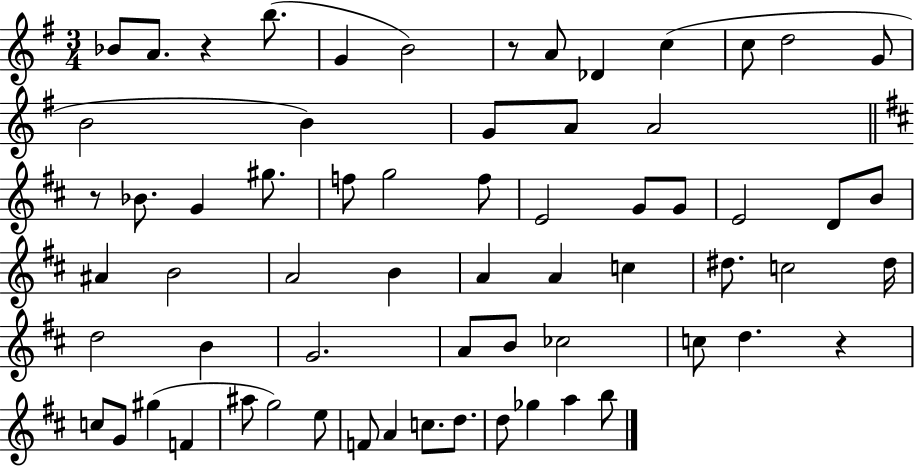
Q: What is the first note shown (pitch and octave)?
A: Bb4